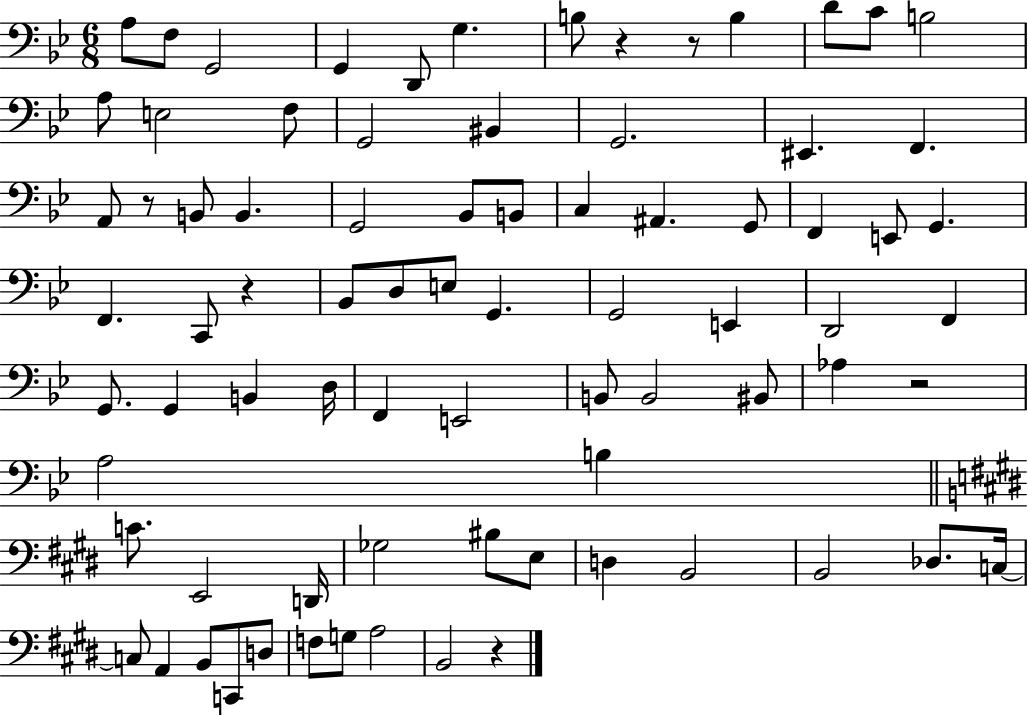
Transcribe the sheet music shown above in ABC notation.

X:1
T:
M:6/8
L:1/8
K:Bb clef=bass
A, F, G,,4 | G,,2 D,, G,3 | =B, z2 z =B,2 | D C =B,4 |
A, =E,4 F, | G,,4 ^B,,2 | G,,6 | ^E,,3 F,,3 |
A,, z =B,, =B,,3 | G,,4 B,, =B,, | C,2 ^A,,3 G,, | F,,2 =E,, G,,3 |
F,,3 C,, z2 | B,, D, =E, G,,3 | G,,4 =E,,2 | D,,4 F,,2 |
G,,3/2 G,,2 =B,,2 D,/2 | F,,2 =E,,4 | =B,, =B,,4 ^B,, | _A,2 z4 |
A,4 =B,2 ||
K:E clef=bass
=C3/2 E,,4 =D,,/2 | _G,4 ^B, E, | =D,2 B,,4 | B,,4 _D,3/2 =C,/2- |
=C, A,,2 B,, =C,, =D, | =F, =G, A,4 | B,,4 z2 |]